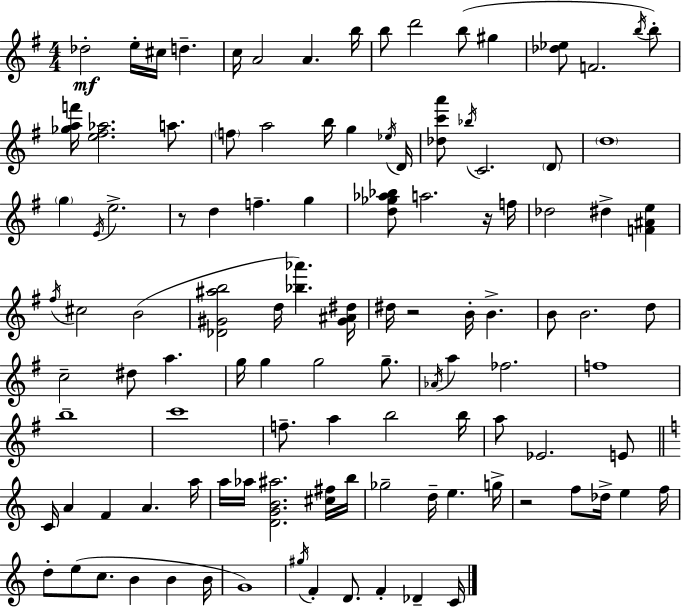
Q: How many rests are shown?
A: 4